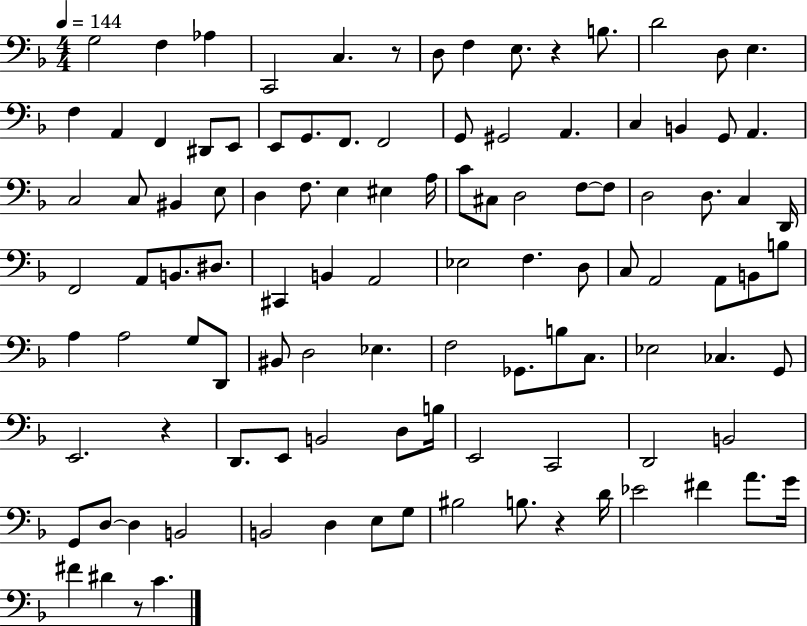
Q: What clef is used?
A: bass